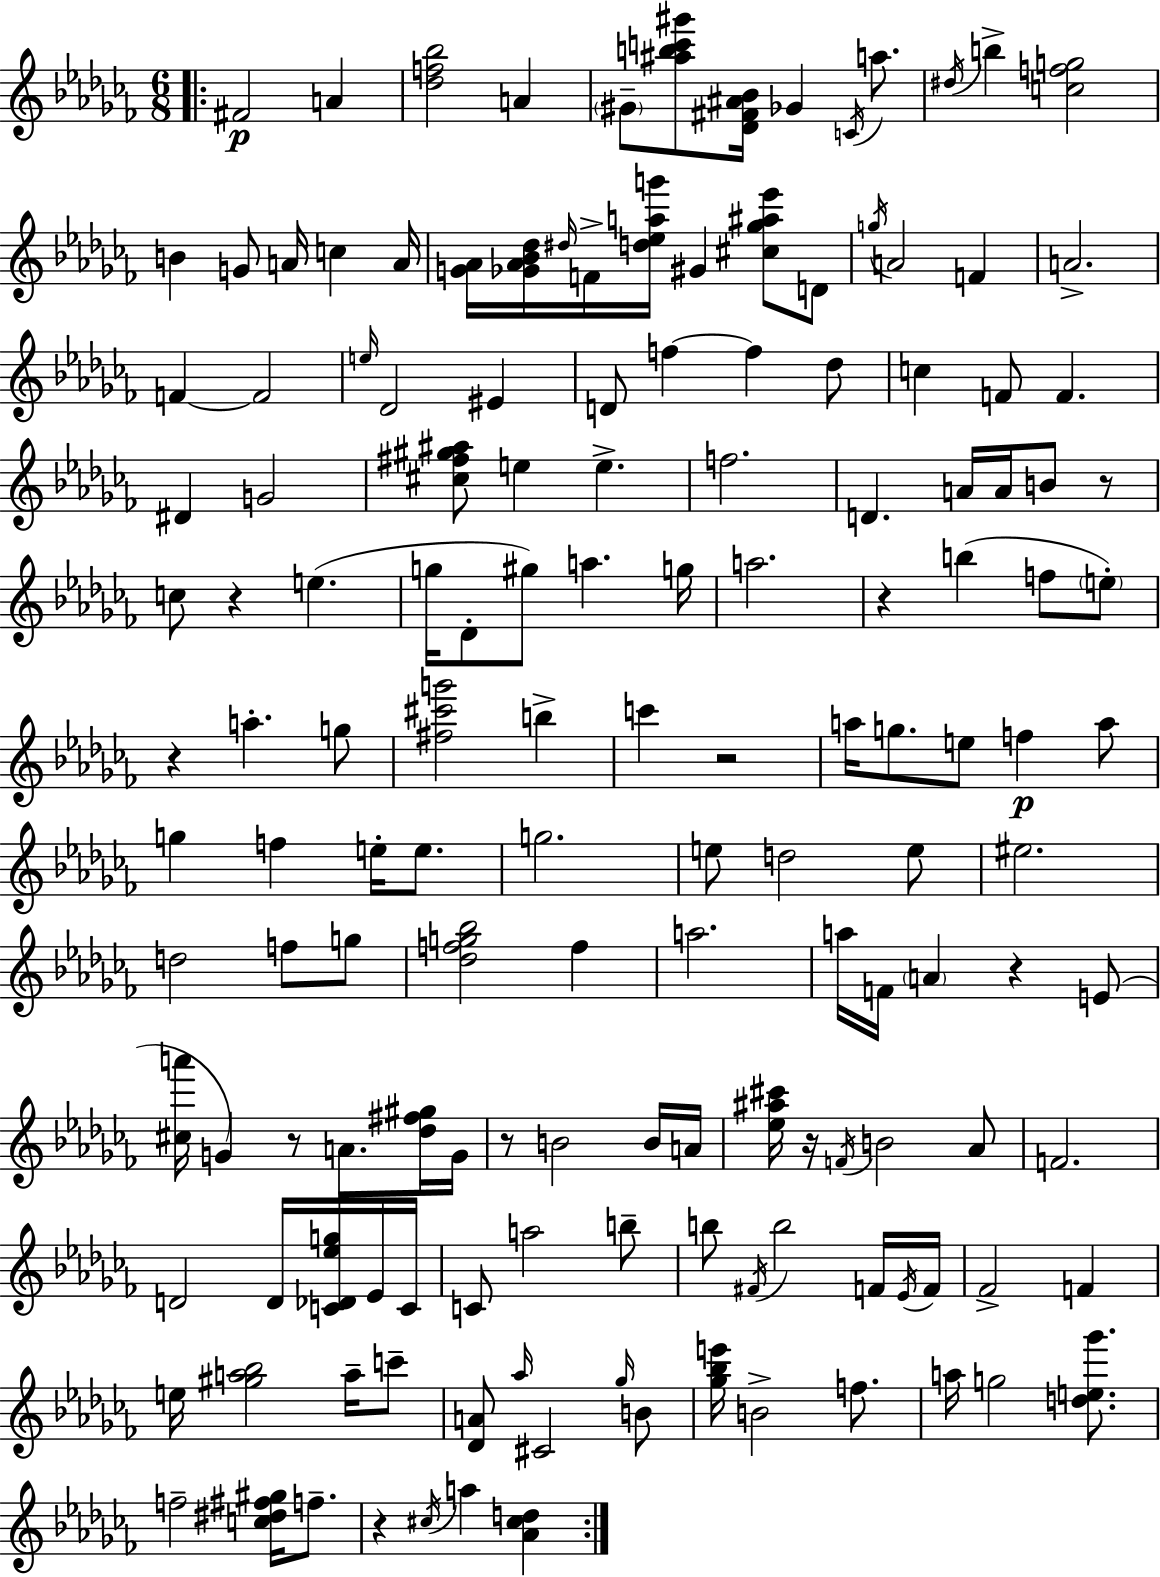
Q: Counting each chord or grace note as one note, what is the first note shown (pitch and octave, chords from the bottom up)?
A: F#4